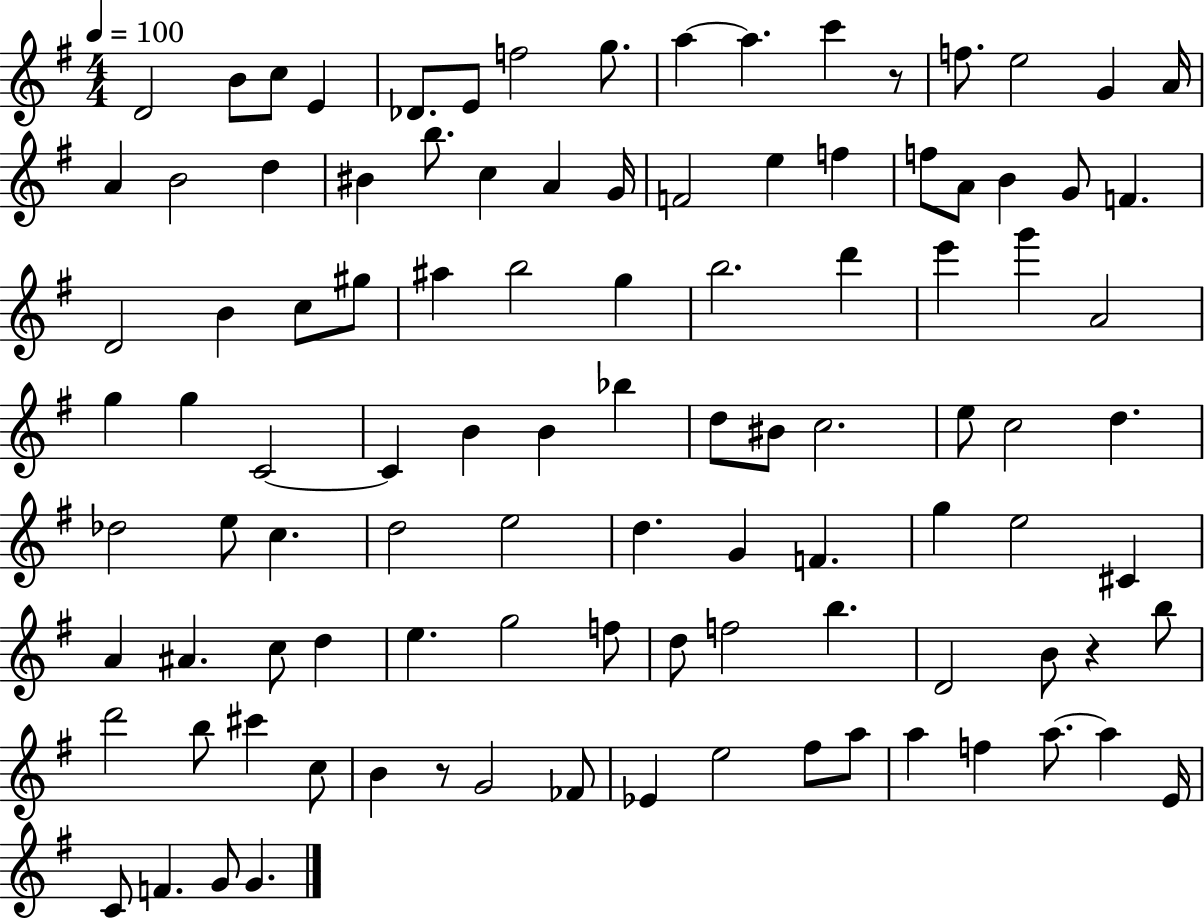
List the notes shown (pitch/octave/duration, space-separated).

D4/h B4/e C5/e E4/q Db4/e. E4/e F5/h G5/e. A5/q A5/q. C6/q R/e F5/e. E5/h G4/q A4/s A4/q B4/h D5/q B#4/q B5/e. C5/q A4/q G4/s F4/h E5/q F5/q F5/e A4/e B4/q G4/e F4/q. D4/h B4/q C5/e G#5/e A#5/q B5/h G5/q B5/h. D6/q E6/q G6/q A4/h G5/q G5/q C4/h C4/q B4/q B4/q Bb5/q D5/e B#4/e C5/h. E5/e C5/h D5/q. Db5/h E5/e C5/q. D5/h E5/h D5/q. G4/q F4/q. G5/q E5/h C#4/q A4/q A#4/q. C5/e D5/q E5/q. G5/h F5/e D5/e F5/h B5/q. D4/h B4/e R/q B5/e D6/h B5/e C#6/q C5/e B4/q R/e G4/h Fb4/e Eb4/q E5/h F#5/e A5/e A5/q F5/q A5/e. A5/q E4/s C4/e F4/q. G4/e G4/q.